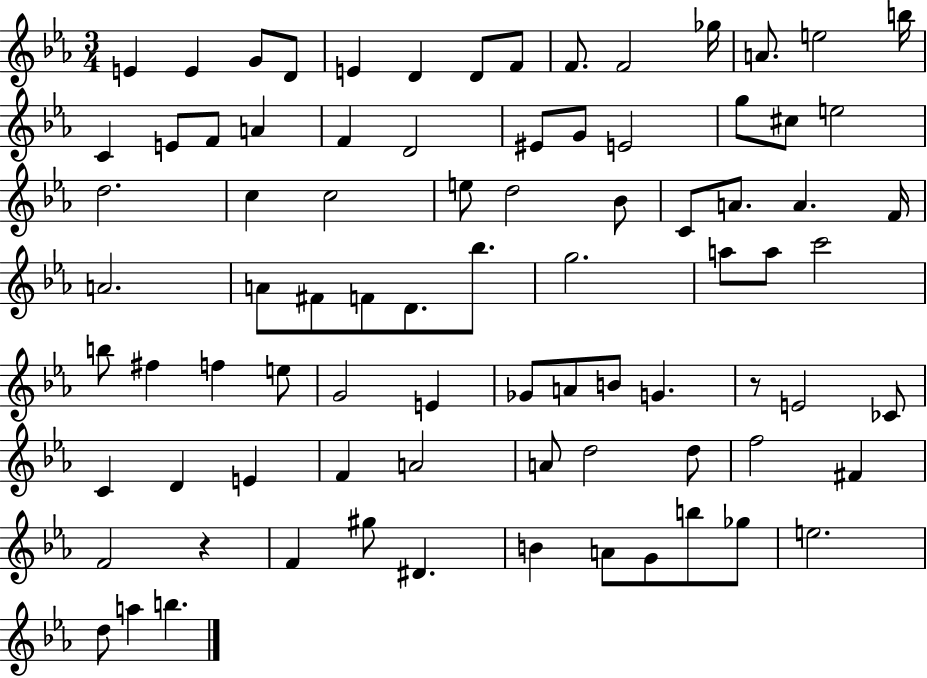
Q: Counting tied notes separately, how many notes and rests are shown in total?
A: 83